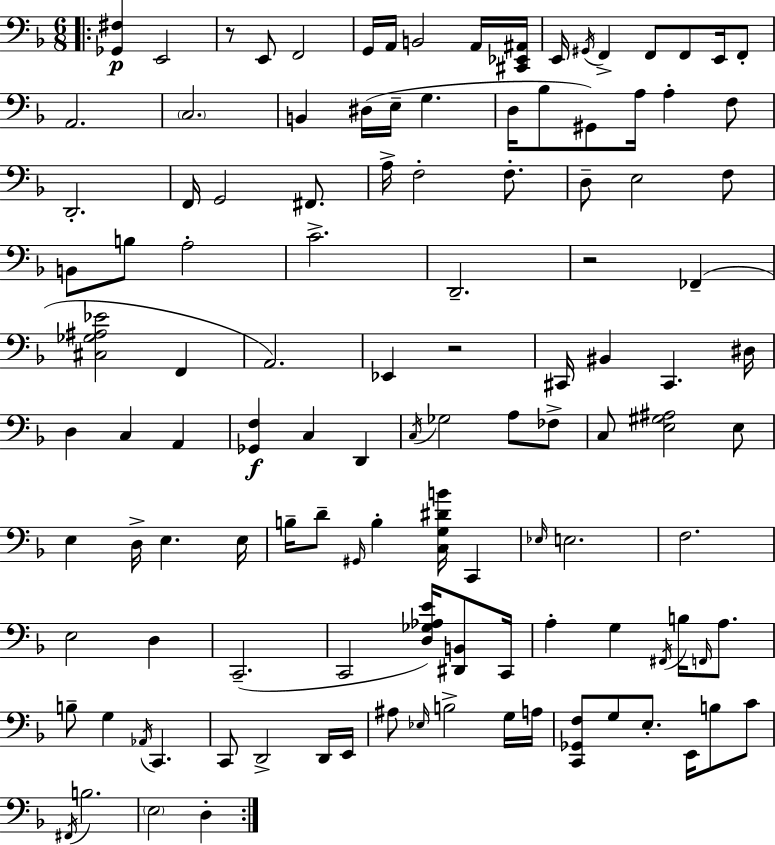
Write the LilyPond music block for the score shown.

{
  \clef bass
  \numericTimeSignature
  \time 6/8
  \key d \minor
  \repeat volta 2 { \bar ".|:" <ges, fis>4\p e,2 | r8 e,8 f,2 | g,16 a,16 b,2 a,16 <cis, ees, ais,>16 | e,16 \acciaccatura { gis,16 } f,4-> f,8 f,8 e,16 f,8-. | \break a,2. | \parenthesize c2. | b,4 dis16( e16-- g4. | d16 bes8 gis,8) a16 a4-. f8 | \break d,2.-. | f,16 g,2 fis,8. | a16-> f2-. f8.-. | d8-- e2 f8 | \break b,8 b8 a2-. | c'2.-> | d,2.-- | r2 fes,4--( | \break <cis ges ais ees'>2 f,4 | a,2.) | ees,4 r2 | cis,16 bis,4 cis,4. dis16 | \break d4 c4 a,4 | <ges, f>4\f c4 d,4 | \acciaccatura { c16 } ges2 a8 fes8-> | c8 <e gis ais>2 e8 | \break e4 d16-> e4. e16 | b16-- d'8-- \grace { gis,16 } b4-. <c g dis' b'>16 c,4 | \grace { ees16 } e2. | f2. | \break e2 d4 | c,2.--( | c,2 <d ges aes e'>16) <dis, b,>8 c,16 | a4-. g4 \acciaccatura { fis,16 } b16 \grace { f,16 } a8. | \break b8-- g4 \acciaccatura { aes,16 } c,4. | c,8 d,2-> d,16 e,16 | ais8 \grace { ees16 } b2-> g16 a16 | <c, ges, f>8 g8 e8.-. e,16 b8 c'8 | \break \acciaccatura { fis,16 } b2. | \parenthesize e2 d4-. | }
}